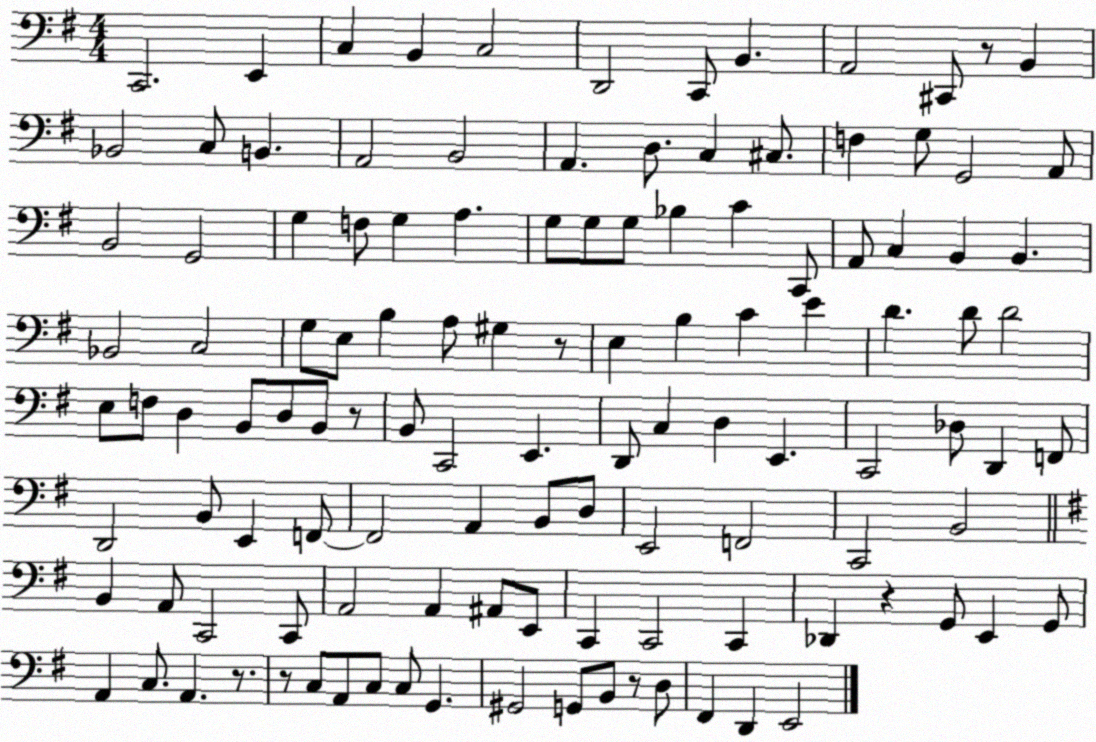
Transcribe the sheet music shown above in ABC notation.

X:1
T:
M:4/4
L:1/8
K:G clef=bass
C,,6 E,,2 | C,2 B,,2 C,4 | D,,4 C,, B,,3 | A,,4 ^C,, z B,,2 |
_B,,4 C, =B,,3 | A,,4 B,,4 | A,,3 D,3/2 C,2 ^C,3/2 | =F,2 G, G,,4 A,, |
B,,4 G,,4 | G,2 =F, G,2 A,3 | G, G, G, _B,2 C2 C,, | A,, C,2 B,,2 B,,3 |
_B,,4 C,4 | G, E, B,2 A, ^G,2 z | E,2 B,2 C2 E2 | D3 D D4 |
E, =F, D,2 B,, D, B,, z | B,, C,,4 E,,3 | D,, C,2 D,2 E,,3 | C,,4 _D, =D,,2 =F,, |
D,,4 B,, E,,2 =F,,- | =F,,4 A,,2 B,, D, | E,,4 =F,,4 | C,,4 B,,4 ||
K:G clef=bass
B,,2 A,, C,,4 C,, | A,,4 A,,2 ^A,, E,, | C,,2 C,,4 C,,2 | _D,,2 z2 G,, E,,2 G,, |
A,,2 C,3/2 A,,3 z3/2 | z C, A,, C, C, G,,3 | ^G,,4 =G,, B,, z D, | F,,2 D,,2 E,,4 |]